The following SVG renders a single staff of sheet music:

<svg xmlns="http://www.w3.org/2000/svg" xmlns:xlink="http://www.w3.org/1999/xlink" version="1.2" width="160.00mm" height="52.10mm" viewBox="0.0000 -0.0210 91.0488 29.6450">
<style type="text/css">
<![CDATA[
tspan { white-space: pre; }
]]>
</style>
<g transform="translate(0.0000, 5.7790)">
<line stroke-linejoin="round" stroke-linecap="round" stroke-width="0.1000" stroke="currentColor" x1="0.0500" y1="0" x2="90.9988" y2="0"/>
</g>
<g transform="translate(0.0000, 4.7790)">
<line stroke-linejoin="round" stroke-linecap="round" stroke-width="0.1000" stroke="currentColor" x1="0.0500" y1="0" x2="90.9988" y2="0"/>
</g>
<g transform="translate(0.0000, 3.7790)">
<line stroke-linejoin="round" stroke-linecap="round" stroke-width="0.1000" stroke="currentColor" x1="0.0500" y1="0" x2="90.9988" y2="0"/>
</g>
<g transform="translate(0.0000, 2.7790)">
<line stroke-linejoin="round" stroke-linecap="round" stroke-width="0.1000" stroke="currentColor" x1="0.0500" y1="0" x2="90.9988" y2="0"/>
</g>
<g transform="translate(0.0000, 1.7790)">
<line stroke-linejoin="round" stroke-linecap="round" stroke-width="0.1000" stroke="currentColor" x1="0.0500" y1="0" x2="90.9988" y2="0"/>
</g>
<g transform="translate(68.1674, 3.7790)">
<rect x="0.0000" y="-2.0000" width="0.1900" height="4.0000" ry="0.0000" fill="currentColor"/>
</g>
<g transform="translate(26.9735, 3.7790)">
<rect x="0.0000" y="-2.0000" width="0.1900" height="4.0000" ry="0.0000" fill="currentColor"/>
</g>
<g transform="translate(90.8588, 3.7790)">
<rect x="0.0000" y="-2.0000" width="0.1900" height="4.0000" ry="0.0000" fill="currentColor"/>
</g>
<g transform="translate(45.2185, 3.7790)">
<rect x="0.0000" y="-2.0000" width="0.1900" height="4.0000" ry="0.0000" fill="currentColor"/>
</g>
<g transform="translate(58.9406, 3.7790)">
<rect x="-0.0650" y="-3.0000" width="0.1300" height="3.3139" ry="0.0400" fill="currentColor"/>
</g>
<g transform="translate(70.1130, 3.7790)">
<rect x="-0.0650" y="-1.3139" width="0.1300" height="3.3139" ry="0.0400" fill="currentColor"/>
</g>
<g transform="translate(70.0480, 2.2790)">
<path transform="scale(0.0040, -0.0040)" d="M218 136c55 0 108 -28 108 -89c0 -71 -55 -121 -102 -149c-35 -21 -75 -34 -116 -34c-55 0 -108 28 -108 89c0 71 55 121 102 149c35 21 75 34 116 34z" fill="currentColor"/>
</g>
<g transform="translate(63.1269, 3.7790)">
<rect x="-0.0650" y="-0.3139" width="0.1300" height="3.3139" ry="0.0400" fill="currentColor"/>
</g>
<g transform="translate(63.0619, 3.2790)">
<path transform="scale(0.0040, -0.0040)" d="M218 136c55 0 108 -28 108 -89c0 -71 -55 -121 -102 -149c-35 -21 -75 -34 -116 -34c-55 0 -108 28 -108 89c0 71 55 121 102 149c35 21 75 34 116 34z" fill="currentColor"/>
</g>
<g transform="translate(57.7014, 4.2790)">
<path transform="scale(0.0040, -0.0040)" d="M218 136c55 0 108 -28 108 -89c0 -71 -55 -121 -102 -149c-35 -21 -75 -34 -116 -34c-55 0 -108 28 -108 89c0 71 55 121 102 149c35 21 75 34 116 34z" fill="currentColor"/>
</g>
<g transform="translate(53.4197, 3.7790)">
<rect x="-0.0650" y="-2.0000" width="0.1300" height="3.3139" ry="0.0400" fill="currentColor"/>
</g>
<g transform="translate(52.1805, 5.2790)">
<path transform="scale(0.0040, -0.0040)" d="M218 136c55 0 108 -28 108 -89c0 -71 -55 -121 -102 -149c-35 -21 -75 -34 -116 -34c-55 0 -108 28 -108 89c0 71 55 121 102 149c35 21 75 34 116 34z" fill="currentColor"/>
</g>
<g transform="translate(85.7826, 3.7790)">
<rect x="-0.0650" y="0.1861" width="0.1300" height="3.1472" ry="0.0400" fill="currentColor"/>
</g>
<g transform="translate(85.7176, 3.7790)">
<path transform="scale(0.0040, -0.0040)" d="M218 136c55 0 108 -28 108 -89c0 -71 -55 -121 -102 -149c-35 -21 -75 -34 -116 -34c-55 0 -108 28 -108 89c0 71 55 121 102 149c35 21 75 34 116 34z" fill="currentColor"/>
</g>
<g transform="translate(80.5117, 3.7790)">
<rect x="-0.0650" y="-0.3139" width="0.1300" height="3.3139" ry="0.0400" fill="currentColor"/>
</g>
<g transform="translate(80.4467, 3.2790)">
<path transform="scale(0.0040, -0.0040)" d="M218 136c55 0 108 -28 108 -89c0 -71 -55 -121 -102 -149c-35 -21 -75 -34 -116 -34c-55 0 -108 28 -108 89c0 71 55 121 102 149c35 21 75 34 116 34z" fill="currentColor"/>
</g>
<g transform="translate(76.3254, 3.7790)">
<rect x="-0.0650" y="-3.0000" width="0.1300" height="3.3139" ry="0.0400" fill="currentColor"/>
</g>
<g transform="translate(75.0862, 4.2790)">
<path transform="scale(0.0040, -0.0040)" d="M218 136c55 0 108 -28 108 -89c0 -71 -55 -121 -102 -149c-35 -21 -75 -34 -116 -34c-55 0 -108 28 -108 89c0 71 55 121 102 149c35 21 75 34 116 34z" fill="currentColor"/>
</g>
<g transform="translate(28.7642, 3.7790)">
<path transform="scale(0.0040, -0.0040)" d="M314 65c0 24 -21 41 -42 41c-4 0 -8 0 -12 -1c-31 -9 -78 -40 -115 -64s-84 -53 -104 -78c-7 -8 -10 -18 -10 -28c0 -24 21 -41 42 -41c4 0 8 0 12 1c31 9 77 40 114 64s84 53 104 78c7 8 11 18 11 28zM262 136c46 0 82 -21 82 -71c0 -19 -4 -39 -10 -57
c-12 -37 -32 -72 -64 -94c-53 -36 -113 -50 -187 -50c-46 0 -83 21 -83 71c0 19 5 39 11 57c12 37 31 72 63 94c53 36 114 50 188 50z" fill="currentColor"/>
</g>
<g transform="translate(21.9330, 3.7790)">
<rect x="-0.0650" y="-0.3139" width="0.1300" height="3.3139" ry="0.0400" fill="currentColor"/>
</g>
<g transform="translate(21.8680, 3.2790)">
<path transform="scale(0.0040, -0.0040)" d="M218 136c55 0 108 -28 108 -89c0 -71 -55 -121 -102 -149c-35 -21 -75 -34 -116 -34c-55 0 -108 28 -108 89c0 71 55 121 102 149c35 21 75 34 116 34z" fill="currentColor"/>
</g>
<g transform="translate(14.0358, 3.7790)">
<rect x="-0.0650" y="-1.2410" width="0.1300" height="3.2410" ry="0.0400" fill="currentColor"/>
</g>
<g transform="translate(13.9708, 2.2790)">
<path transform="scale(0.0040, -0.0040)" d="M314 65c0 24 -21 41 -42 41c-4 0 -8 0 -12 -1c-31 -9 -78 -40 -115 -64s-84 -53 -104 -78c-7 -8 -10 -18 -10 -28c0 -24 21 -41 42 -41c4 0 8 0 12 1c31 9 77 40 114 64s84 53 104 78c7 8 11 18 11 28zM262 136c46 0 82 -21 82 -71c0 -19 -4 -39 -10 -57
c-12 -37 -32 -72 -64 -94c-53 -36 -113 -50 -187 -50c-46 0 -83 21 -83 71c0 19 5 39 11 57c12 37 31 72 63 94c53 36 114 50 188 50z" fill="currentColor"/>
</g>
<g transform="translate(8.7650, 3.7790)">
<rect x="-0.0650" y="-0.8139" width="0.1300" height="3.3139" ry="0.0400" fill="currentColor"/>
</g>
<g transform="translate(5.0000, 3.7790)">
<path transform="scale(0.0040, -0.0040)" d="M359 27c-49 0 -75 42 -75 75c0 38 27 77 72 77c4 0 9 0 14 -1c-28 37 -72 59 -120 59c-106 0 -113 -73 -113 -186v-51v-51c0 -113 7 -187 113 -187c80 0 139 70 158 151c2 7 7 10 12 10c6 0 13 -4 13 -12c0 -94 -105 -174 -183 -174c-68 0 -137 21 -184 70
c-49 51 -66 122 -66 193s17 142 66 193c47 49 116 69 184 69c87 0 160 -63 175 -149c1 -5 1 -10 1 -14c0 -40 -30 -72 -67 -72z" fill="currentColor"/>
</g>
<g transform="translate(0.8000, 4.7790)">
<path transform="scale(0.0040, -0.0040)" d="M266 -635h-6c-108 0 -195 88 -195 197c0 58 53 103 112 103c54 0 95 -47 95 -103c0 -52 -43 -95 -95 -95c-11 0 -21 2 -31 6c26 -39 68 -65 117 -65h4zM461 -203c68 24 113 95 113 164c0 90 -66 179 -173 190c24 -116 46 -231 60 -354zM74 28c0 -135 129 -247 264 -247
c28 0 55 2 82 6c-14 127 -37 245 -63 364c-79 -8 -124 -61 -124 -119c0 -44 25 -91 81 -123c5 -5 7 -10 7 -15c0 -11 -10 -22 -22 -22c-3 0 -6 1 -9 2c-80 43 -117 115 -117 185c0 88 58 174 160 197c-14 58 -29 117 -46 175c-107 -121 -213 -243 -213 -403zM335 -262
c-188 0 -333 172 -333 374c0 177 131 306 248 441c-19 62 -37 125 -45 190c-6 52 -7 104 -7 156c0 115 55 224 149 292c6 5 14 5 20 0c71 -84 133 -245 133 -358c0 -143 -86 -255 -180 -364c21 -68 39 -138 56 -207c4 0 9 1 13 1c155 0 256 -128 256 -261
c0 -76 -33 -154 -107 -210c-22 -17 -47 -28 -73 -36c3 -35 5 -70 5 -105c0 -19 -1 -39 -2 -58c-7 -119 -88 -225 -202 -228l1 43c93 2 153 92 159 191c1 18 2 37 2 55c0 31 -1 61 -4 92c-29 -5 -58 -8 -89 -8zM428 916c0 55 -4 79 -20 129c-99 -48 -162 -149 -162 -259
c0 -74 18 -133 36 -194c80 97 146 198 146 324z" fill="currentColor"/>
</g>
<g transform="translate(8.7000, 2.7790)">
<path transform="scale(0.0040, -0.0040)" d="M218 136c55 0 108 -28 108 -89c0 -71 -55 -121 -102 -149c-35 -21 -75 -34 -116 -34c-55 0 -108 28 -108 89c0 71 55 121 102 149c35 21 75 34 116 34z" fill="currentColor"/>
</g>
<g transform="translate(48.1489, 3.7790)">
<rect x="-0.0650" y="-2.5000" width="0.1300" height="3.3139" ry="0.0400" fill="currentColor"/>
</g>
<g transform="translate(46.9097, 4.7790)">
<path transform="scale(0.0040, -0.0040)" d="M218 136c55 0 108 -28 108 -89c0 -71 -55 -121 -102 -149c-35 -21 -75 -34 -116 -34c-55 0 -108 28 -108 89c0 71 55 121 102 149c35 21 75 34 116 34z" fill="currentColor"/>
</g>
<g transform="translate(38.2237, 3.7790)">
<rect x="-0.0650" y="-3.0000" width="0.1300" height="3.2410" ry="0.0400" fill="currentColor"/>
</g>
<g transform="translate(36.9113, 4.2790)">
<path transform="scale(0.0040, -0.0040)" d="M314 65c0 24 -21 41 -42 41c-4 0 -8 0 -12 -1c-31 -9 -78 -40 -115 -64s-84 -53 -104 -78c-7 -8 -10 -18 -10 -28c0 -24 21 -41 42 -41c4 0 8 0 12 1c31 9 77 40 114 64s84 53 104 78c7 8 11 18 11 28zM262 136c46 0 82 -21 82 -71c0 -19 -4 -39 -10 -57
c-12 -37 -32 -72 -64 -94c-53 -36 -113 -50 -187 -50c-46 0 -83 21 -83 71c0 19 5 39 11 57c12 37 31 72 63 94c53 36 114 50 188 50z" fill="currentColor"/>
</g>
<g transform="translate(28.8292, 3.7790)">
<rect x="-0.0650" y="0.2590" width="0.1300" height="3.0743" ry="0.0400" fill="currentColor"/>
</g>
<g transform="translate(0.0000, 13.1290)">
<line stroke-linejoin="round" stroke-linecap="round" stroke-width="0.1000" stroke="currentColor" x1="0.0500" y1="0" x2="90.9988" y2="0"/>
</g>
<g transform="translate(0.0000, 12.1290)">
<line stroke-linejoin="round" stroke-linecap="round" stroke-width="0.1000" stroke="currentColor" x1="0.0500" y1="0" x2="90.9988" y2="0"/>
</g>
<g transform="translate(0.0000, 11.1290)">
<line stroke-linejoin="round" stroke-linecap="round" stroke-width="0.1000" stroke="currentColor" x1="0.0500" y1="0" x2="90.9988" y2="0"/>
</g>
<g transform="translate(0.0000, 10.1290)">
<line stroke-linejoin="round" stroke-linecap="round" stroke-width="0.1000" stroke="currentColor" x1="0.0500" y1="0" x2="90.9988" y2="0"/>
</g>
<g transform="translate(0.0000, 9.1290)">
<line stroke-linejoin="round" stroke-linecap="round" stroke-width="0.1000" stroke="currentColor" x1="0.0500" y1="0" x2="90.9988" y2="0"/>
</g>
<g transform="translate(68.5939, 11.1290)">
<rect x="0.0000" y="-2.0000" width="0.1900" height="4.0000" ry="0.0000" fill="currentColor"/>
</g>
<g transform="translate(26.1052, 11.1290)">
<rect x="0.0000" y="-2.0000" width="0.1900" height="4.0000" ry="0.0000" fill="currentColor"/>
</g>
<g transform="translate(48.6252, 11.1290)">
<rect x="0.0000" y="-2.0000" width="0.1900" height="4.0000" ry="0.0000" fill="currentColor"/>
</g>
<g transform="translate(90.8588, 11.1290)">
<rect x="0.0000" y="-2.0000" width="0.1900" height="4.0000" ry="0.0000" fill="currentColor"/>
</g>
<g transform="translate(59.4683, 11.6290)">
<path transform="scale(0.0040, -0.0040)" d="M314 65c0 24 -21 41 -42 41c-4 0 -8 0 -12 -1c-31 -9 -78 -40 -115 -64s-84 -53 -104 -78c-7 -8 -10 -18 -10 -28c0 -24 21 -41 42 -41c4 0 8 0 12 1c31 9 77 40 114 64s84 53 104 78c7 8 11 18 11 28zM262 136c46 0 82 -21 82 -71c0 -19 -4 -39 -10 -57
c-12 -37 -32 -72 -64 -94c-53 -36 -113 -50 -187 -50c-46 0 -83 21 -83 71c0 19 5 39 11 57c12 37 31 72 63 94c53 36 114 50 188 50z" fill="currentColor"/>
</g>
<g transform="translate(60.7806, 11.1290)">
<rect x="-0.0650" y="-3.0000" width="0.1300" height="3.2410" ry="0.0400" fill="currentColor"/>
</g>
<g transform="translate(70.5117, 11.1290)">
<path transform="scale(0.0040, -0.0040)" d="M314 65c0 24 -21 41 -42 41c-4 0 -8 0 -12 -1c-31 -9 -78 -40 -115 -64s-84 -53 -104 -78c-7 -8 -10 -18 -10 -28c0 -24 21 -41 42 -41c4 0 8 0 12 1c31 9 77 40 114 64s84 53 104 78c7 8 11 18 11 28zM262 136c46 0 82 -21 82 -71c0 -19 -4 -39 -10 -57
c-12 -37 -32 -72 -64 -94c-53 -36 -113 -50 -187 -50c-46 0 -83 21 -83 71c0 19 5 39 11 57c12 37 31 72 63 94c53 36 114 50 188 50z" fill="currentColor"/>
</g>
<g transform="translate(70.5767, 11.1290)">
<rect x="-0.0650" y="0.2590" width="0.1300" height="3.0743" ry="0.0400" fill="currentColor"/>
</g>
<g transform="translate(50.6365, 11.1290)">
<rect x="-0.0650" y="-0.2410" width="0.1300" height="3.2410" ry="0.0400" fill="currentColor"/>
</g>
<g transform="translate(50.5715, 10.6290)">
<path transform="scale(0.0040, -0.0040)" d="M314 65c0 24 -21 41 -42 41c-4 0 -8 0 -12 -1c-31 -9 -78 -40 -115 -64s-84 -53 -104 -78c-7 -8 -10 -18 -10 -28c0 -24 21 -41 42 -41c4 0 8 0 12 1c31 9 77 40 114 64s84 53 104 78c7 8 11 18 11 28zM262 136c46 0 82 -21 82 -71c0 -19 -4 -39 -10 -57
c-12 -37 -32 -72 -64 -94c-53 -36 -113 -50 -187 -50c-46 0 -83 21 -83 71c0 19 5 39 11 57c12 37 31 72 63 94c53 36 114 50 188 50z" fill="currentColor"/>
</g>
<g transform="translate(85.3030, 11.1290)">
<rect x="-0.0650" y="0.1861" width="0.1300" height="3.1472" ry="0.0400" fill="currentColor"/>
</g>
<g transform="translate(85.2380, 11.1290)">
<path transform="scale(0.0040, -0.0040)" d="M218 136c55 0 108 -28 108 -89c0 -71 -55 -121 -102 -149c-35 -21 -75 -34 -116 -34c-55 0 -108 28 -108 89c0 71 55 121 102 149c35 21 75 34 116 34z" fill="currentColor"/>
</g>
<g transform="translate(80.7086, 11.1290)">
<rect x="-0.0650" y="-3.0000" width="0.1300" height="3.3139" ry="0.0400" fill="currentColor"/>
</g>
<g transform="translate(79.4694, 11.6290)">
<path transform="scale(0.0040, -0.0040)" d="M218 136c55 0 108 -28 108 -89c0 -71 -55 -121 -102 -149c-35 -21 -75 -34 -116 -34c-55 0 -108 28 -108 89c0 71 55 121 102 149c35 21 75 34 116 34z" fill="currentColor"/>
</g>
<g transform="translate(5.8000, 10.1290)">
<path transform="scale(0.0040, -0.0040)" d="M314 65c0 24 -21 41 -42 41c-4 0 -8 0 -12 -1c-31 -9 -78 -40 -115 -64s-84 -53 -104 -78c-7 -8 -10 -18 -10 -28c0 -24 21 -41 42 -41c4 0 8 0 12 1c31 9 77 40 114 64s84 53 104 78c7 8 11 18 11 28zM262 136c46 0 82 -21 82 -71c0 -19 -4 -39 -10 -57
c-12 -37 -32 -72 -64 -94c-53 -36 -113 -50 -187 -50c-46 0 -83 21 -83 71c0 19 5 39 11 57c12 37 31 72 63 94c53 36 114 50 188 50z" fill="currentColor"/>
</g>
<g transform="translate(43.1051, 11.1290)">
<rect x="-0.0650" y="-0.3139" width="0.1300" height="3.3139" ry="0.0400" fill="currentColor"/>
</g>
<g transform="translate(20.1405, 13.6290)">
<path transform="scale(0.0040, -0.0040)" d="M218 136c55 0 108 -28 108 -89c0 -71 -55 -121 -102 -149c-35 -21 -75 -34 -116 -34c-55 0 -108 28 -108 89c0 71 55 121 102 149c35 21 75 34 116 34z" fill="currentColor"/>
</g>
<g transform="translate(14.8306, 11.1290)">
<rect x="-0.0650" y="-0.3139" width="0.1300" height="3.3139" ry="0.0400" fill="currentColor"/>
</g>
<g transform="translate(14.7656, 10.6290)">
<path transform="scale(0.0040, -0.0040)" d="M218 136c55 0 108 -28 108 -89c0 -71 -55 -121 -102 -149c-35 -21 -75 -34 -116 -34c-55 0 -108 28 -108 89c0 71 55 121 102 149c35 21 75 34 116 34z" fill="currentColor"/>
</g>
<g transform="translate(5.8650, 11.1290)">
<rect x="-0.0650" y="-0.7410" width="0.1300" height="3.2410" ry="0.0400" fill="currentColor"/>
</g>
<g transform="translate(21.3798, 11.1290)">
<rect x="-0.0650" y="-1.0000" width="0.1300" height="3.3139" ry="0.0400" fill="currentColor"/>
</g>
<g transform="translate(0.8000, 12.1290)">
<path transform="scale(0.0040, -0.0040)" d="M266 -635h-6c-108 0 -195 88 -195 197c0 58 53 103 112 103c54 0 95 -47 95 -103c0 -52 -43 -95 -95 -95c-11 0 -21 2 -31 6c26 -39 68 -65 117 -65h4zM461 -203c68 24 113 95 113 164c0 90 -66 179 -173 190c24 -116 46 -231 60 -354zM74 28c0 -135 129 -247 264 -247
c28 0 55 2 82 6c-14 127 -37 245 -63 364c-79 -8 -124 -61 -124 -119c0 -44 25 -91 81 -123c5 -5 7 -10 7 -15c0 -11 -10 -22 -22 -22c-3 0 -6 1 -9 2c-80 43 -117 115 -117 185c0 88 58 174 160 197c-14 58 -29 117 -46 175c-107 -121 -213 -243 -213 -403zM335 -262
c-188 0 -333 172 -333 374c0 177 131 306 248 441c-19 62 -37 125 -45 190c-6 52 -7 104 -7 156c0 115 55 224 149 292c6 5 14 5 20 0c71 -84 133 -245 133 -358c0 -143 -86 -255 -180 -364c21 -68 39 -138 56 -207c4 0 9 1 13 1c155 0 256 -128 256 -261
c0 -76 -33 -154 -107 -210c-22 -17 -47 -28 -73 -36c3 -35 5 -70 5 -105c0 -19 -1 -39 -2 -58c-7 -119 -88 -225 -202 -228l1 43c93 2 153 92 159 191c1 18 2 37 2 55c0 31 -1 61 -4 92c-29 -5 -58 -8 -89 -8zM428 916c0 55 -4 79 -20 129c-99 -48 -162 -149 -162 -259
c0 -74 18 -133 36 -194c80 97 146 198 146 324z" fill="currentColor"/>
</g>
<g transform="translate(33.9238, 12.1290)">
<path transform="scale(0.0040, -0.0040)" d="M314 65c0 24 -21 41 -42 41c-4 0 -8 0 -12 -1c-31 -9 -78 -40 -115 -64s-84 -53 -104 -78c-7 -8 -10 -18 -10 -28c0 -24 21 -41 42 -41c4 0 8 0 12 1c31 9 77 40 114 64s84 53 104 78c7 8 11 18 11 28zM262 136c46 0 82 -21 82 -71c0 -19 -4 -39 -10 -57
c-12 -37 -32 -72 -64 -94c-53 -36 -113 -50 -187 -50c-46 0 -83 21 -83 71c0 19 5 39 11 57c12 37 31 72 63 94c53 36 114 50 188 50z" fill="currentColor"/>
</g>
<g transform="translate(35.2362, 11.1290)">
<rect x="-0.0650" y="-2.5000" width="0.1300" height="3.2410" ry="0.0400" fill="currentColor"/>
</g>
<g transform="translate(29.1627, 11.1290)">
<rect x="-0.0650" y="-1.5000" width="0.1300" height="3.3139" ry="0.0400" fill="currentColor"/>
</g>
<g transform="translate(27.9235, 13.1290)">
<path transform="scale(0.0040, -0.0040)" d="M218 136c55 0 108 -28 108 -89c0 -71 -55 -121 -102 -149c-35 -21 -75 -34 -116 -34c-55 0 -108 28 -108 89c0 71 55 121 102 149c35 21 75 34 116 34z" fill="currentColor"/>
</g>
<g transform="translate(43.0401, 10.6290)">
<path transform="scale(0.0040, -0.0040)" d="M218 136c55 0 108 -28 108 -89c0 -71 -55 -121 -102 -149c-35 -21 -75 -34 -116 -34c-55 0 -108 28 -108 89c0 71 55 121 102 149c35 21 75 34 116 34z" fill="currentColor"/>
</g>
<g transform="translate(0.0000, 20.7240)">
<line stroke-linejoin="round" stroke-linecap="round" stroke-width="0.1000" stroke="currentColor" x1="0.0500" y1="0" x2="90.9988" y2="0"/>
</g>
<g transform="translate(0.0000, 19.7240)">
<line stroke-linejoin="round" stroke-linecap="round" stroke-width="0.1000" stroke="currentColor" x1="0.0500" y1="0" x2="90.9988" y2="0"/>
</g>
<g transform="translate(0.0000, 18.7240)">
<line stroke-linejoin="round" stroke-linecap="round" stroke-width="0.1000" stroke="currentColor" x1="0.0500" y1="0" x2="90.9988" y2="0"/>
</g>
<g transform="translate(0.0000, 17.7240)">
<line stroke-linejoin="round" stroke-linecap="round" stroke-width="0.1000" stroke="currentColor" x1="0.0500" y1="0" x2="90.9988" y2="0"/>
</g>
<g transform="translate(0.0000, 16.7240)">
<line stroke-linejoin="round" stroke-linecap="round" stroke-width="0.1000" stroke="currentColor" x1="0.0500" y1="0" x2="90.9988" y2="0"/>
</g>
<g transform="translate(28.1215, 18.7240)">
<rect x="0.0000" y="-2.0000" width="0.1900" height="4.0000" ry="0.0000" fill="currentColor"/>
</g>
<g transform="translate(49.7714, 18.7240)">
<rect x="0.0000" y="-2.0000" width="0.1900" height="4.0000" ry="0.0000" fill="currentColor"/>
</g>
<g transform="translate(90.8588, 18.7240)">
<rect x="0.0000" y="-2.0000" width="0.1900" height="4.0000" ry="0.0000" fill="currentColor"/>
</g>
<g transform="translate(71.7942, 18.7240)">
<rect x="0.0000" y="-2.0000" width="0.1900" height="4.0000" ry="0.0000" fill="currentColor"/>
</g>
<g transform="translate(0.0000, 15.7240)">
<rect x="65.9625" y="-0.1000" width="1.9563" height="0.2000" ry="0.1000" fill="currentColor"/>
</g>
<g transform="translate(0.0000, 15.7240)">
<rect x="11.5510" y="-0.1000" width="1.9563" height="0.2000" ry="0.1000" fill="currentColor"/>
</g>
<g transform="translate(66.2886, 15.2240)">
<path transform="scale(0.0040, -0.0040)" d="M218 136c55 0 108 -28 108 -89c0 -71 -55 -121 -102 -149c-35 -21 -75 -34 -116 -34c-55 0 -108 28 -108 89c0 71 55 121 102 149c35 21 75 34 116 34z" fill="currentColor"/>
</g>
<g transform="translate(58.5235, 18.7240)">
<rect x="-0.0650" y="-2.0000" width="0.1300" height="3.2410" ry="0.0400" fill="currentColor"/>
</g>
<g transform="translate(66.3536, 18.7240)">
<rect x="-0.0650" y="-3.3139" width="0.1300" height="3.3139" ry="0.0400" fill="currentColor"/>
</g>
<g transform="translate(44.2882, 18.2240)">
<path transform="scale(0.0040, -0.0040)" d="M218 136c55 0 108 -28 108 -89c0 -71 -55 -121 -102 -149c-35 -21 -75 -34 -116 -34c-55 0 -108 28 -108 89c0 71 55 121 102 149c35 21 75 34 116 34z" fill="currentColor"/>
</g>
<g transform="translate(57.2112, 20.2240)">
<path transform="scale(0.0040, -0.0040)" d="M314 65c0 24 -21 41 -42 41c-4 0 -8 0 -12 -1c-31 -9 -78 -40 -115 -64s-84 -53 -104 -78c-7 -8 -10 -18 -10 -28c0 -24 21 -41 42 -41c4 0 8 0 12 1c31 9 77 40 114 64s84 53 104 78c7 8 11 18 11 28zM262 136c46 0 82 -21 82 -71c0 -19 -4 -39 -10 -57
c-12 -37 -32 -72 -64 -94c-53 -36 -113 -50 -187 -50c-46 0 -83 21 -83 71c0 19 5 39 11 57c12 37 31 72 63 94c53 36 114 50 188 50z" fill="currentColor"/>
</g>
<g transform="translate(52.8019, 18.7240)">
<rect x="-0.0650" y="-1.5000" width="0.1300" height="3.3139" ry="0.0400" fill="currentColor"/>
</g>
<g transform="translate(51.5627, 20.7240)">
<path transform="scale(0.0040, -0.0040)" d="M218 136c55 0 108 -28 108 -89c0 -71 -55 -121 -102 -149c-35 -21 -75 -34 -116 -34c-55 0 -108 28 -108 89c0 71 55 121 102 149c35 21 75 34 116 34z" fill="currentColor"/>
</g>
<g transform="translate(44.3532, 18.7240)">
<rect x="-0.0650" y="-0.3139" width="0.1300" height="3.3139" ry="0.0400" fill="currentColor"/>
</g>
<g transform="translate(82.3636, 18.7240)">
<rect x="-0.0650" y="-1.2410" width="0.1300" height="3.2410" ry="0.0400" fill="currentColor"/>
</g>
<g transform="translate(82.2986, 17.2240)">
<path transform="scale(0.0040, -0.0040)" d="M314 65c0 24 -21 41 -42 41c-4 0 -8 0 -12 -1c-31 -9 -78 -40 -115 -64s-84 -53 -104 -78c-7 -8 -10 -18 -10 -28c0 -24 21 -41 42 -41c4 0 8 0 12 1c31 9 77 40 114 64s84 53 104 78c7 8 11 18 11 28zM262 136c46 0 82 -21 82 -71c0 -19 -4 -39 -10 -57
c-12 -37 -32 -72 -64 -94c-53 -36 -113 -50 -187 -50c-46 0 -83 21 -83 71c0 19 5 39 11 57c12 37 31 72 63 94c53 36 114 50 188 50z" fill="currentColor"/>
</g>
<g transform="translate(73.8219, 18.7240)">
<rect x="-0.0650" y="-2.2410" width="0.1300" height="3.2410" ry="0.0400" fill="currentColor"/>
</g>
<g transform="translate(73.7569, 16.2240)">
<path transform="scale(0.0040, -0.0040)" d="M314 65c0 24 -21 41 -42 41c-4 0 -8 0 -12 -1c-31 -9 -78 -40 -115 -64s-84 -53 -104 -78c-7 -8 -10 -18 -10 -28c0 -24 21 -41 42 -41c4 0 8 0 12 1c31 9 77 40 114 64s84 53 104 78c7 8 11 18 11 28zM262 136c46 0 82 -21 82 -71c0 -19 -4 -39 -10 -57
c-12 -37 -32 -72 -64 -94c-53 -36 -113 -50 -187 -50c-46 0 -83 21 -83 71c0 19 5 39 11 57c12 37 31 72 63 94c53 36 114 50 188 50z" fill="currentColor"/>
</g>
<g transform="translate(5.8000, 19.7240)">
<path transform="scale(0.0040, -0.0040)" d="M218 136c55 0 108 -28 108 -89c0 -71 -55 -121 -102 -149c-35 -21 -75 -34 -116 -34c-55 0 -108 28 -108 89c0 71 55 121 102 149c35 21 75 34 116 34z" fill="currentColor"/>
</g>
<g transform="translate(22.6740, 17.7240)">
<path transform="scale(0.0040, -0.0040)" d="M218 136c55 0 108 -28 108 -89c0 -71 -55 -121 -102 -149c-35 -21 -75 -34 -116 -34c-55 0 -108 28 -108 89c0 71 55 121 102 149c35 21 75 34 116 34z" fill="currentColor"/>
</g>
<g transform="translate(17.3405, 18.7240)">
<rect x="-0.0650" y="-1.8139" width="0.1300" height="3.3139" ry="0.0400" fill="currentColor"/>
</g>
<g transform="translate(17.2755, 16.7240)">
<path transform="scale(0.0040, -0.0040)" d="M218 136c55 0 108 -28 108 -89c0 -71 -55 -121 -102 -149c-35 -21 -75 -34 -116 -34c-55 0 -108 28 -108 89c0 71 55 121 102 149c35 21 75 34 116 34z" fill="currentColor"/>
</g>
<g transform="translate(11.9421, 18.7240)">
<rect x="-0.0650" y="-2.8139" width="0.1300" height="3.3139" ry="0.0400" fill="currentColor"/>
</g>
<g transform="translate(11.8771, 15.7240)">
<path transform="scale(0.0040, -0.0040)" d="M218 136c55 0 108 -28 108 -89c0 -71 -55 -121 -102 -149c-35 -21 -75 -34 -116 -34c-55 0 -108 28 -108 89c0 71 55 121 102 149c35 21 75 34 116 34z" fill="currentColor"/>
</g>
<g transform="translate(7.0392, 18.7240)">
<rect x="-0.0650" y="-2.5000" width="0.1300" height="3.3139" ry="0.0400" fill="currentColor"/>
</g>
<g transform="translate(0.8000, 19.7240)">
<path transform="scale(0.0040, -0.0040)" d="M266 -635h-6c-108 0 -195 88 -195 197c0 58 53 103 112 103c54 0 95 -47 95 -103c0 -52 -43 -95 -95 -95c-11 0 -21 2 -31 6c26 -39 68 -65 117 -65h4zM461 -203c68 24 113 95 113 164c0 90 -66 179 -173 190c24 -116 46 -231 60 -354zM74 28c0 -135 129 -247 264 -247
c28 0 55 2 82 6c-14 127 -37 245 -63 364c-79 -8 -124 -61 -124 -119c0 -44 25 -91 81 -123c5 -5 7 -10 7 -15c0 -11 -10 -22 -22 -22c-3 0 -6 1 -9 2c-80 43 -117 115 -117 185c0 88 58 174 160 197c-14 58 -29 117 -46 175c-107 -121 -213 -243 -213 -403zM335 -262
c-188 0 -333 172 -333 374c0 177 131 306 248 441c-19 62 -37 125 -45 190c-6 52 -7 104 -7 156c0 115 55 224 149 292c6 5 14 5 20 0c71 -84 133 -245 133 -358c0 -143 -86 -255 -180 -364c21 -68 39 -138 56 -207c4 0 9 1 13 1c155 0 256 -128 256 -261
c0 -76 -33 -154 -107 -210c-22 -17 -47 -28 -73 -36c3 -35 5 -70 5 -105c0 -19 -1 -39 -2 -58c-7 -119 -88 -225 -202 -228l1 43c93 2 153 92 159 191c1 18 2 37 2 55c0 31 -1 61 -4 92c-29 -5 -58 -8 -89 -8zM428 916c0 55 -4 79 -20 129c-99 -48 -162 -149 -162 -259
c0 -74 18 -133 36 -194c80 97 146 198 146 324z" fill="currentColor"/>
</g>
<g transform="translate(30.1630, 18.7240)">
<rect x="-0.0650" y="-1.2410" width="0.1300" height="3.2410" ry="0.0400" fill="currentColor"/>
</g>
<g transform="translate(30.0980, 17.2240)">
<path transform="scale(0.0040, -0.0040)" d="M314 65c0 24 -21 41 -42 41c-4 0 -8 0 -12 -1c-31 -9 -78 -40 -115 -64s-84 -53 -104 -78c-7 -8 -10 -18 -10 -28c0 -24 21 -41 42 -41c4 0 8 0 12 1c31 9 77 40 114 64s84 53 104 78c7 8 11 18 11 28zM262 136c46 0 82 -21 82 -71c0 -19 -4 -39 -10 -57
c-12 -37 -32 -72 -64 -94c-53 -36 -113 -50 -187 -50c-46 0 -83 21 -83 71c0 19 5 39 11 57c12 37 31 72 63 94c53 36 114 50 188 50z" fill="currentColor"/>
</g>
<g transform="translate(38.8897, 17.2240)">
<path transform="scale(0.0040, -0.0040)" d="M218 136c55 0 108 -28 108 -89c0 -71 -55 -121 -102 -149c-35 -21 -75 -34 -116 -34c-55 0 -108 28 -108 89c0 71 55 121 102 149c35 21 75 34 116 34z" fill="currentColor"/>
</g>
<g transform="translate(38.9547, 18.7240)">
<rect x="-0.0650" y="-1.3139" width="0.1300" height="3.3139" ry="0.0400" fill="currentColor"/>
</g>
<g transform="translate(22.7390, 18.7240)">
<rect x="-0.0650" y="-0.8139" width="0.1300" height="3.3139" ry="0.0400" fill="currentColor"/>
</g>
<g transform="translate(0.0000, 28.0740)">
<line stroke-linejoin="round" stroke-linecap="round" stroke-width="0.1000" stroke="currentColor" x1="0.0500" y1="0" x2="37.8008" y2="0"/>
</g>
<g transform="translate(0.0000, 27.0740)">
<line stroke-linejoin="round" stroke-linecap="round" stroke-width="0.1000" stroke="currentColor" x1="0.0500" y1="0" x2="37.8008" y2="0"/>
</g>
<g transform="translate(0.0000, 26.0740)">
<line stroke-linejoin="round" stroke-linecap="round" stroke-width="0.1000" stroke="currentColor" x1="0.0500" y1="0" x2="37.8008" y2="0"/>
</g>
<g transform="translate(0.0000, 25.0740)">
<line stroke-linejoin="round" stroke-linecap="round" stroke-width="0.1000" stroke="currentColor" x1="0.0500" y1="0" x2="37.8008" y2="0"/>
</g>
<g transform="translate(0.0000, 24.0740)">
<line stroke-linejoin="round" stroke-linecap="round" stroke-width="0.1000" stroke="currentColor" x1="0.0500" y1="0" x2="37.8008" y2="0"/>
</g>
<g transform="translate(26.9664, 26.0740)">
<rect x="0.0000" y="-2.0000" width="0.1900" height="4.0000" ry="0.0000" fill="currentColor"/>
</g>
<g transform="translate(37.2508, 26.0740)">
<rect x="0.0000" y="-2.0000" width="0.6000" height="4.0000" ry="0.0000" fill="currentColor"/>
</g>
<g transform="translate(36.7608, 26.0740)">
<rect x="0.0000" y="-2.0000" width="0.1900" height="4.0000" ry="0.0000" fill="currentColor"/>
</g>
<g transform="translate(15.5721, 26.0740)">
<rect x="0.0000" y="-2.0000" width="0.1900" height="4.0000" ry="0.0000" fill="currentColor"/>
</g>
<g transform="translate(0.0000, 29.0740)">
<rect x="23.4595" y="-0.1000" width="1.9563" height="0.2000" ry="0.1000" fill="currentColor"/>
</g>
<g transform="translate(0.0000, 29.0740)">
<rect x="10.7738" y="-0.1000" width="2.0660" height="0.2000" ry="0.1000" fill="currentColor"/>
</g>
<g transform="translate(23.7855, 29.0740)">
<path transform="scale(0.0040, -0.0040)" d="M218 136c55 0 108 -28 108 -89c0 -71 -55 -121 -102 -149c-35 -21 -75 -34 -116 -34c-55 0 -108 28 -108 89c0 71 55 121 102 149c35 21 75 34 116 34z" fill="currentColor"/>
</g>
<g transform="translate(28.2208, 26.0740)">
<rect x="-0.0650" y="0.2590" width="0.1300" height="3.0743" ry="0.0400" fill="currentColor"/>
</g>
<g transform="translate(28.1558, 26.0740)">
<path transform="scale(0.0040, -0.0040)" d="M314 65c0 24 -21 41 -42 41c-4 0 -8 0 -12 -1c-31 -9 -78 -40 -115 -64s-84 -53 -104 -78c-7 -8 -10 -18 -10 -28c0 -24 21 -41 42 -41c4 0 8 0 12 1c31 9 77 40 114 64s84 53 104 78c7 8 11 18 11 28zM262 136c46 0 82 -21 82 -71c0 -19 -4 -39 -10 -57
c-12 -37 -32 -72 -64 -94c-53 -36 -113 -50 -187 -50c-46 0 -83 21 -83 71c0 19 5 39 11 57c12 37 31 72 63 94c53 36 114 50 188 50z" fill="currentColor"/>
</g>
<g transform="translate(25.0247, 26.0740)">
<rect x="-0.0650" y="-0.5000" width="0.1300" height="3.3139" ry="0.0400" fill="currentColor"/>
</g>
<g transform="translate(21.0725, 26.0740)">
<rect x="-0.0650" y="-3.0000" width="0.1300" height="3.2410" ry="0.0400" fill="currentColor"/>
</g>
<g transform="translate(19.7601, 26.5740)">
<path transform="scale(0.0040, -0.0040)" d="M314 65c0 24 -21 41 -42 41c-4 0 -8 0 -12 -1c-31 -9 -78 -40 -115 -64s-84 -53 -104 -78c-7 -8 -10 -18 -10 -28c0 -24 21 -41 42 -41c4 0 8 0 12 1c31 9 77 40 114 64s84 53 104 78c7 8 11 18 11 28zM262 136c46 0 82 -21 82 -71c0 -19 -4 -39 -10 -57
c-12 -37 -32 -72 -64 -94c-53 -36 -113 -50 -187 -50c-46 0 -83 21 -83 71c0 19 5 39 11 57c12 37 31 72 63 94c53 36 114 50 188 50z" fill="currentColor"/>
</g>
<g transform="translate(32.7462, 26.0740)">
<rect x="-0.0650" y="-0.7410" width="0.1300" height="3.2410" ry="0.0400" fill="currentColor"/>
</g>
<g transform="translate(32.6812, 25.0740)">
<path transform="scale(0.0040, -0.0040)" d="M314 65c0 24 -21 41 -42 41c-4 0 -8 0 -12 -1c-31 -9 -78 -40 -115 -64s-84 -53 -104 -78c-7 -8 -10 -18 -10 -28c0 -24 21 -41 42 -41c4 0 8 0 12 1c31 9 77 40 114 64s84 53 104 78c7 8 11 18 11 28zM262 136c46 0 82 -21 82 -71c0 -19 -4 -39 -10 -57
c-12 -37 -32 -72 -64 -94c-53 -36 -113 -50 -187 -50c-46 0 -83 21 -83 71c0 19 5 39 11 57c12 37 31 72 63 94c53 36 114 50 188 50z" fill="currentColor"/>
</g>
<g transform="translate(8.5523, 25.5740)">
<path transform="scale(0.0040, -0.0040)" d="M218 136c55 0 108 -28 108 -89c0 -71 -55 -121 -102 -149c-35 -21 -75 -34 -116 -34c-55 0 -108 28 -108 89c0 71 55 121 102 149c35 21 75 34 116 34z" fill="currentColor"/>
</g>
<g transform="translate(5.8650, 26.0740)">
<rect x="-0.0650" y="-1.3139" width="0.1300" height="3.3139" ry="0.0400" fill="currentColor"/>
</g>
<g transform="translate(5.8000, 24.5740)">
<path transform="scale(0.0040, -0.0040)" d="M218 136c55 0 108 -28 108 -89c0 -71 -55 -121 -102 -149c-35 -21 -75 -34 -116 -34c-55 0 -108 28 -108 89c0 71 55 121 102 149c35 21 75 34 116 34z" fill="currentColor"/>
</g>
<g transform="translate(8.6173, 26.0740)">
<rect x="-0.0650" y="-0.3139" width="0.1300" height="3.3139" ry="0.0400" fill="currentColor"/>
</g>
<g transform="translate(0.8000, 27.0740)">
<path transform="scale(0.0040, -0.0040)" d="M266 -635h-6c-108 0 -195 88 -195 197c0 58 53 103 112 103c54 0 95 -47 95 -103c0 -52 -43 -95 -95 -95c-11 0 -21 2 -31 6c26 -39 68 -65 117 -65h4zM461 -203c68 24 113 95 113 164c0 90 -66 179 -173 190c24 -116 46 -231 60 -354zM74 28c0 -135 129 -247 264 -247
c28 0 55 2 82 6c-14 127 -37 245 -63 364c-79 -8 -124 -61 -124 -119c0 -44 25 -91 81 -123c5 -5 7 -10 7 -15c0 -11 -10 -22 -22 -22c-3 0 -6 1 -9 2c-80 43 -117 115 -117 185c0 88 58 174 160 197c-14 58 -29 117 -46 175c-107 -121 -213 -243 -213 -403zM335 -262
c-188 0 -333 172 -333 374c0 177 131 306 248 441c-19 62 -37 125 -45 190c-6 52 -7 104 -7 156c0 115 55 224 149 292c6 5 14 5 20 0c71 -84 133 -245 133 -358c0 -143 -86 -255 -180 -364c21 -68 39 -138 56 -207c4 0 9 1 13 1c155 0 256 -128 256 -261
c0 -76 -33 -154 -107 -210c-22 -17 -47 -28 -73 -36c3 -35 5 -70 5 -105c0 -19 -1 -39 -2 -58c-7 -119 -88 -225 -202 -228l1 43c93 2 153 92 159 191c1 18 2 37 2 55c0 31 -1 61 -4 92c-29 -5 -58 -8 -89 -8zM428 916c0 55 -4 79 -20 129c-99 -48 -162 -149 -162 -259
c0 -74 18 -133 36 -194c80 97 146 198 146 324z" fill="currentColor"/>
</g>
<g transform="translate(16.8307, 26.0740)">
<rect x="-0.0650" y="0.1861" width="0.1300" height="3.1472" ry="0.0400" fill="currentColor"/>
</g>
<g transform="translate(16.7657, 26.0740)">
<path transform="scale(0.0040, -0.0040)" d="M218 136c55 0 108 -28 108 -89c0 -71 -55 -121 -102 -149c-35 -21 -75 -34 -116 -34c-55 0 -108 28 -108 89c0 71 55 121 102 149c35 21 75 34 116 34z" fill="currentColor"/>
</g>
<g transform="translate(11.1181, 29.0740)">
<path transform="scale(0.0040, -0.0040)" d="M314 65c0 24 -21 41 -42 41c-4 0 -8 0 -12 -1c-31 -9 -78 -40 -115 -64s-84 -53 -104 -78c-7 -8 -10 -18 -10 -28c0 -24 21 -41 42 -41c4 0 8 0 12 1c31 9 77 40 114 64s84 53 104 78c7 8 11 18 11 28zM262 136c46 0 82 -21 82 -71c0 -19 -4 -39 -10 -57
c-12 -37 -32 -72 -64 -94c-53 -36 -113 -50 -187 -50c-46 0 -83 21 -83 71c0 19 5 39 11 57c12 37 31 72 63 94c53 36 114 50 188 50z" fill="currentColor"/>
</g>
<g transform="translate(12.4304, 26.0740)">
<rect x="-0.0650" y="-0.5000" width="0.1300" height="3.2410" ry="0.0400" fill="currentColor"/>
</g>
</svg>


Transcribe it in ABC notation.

X:1
T:
M:C
L:1/8
K:C
d2 e4 c2 | B4 A4 | G2 F2 A2 c2 | e2 A2 c2 B2 |
d4 c2 D2 | E2 G4 c2 | c4 A4 | B4 A2 B2 |
G2 a2 f2 d2 | e4 e2 c2 | E2 F4 b2 | g4 e4 |
e2 c2 C4 | B2 A4 C2 | B4 d4 |]